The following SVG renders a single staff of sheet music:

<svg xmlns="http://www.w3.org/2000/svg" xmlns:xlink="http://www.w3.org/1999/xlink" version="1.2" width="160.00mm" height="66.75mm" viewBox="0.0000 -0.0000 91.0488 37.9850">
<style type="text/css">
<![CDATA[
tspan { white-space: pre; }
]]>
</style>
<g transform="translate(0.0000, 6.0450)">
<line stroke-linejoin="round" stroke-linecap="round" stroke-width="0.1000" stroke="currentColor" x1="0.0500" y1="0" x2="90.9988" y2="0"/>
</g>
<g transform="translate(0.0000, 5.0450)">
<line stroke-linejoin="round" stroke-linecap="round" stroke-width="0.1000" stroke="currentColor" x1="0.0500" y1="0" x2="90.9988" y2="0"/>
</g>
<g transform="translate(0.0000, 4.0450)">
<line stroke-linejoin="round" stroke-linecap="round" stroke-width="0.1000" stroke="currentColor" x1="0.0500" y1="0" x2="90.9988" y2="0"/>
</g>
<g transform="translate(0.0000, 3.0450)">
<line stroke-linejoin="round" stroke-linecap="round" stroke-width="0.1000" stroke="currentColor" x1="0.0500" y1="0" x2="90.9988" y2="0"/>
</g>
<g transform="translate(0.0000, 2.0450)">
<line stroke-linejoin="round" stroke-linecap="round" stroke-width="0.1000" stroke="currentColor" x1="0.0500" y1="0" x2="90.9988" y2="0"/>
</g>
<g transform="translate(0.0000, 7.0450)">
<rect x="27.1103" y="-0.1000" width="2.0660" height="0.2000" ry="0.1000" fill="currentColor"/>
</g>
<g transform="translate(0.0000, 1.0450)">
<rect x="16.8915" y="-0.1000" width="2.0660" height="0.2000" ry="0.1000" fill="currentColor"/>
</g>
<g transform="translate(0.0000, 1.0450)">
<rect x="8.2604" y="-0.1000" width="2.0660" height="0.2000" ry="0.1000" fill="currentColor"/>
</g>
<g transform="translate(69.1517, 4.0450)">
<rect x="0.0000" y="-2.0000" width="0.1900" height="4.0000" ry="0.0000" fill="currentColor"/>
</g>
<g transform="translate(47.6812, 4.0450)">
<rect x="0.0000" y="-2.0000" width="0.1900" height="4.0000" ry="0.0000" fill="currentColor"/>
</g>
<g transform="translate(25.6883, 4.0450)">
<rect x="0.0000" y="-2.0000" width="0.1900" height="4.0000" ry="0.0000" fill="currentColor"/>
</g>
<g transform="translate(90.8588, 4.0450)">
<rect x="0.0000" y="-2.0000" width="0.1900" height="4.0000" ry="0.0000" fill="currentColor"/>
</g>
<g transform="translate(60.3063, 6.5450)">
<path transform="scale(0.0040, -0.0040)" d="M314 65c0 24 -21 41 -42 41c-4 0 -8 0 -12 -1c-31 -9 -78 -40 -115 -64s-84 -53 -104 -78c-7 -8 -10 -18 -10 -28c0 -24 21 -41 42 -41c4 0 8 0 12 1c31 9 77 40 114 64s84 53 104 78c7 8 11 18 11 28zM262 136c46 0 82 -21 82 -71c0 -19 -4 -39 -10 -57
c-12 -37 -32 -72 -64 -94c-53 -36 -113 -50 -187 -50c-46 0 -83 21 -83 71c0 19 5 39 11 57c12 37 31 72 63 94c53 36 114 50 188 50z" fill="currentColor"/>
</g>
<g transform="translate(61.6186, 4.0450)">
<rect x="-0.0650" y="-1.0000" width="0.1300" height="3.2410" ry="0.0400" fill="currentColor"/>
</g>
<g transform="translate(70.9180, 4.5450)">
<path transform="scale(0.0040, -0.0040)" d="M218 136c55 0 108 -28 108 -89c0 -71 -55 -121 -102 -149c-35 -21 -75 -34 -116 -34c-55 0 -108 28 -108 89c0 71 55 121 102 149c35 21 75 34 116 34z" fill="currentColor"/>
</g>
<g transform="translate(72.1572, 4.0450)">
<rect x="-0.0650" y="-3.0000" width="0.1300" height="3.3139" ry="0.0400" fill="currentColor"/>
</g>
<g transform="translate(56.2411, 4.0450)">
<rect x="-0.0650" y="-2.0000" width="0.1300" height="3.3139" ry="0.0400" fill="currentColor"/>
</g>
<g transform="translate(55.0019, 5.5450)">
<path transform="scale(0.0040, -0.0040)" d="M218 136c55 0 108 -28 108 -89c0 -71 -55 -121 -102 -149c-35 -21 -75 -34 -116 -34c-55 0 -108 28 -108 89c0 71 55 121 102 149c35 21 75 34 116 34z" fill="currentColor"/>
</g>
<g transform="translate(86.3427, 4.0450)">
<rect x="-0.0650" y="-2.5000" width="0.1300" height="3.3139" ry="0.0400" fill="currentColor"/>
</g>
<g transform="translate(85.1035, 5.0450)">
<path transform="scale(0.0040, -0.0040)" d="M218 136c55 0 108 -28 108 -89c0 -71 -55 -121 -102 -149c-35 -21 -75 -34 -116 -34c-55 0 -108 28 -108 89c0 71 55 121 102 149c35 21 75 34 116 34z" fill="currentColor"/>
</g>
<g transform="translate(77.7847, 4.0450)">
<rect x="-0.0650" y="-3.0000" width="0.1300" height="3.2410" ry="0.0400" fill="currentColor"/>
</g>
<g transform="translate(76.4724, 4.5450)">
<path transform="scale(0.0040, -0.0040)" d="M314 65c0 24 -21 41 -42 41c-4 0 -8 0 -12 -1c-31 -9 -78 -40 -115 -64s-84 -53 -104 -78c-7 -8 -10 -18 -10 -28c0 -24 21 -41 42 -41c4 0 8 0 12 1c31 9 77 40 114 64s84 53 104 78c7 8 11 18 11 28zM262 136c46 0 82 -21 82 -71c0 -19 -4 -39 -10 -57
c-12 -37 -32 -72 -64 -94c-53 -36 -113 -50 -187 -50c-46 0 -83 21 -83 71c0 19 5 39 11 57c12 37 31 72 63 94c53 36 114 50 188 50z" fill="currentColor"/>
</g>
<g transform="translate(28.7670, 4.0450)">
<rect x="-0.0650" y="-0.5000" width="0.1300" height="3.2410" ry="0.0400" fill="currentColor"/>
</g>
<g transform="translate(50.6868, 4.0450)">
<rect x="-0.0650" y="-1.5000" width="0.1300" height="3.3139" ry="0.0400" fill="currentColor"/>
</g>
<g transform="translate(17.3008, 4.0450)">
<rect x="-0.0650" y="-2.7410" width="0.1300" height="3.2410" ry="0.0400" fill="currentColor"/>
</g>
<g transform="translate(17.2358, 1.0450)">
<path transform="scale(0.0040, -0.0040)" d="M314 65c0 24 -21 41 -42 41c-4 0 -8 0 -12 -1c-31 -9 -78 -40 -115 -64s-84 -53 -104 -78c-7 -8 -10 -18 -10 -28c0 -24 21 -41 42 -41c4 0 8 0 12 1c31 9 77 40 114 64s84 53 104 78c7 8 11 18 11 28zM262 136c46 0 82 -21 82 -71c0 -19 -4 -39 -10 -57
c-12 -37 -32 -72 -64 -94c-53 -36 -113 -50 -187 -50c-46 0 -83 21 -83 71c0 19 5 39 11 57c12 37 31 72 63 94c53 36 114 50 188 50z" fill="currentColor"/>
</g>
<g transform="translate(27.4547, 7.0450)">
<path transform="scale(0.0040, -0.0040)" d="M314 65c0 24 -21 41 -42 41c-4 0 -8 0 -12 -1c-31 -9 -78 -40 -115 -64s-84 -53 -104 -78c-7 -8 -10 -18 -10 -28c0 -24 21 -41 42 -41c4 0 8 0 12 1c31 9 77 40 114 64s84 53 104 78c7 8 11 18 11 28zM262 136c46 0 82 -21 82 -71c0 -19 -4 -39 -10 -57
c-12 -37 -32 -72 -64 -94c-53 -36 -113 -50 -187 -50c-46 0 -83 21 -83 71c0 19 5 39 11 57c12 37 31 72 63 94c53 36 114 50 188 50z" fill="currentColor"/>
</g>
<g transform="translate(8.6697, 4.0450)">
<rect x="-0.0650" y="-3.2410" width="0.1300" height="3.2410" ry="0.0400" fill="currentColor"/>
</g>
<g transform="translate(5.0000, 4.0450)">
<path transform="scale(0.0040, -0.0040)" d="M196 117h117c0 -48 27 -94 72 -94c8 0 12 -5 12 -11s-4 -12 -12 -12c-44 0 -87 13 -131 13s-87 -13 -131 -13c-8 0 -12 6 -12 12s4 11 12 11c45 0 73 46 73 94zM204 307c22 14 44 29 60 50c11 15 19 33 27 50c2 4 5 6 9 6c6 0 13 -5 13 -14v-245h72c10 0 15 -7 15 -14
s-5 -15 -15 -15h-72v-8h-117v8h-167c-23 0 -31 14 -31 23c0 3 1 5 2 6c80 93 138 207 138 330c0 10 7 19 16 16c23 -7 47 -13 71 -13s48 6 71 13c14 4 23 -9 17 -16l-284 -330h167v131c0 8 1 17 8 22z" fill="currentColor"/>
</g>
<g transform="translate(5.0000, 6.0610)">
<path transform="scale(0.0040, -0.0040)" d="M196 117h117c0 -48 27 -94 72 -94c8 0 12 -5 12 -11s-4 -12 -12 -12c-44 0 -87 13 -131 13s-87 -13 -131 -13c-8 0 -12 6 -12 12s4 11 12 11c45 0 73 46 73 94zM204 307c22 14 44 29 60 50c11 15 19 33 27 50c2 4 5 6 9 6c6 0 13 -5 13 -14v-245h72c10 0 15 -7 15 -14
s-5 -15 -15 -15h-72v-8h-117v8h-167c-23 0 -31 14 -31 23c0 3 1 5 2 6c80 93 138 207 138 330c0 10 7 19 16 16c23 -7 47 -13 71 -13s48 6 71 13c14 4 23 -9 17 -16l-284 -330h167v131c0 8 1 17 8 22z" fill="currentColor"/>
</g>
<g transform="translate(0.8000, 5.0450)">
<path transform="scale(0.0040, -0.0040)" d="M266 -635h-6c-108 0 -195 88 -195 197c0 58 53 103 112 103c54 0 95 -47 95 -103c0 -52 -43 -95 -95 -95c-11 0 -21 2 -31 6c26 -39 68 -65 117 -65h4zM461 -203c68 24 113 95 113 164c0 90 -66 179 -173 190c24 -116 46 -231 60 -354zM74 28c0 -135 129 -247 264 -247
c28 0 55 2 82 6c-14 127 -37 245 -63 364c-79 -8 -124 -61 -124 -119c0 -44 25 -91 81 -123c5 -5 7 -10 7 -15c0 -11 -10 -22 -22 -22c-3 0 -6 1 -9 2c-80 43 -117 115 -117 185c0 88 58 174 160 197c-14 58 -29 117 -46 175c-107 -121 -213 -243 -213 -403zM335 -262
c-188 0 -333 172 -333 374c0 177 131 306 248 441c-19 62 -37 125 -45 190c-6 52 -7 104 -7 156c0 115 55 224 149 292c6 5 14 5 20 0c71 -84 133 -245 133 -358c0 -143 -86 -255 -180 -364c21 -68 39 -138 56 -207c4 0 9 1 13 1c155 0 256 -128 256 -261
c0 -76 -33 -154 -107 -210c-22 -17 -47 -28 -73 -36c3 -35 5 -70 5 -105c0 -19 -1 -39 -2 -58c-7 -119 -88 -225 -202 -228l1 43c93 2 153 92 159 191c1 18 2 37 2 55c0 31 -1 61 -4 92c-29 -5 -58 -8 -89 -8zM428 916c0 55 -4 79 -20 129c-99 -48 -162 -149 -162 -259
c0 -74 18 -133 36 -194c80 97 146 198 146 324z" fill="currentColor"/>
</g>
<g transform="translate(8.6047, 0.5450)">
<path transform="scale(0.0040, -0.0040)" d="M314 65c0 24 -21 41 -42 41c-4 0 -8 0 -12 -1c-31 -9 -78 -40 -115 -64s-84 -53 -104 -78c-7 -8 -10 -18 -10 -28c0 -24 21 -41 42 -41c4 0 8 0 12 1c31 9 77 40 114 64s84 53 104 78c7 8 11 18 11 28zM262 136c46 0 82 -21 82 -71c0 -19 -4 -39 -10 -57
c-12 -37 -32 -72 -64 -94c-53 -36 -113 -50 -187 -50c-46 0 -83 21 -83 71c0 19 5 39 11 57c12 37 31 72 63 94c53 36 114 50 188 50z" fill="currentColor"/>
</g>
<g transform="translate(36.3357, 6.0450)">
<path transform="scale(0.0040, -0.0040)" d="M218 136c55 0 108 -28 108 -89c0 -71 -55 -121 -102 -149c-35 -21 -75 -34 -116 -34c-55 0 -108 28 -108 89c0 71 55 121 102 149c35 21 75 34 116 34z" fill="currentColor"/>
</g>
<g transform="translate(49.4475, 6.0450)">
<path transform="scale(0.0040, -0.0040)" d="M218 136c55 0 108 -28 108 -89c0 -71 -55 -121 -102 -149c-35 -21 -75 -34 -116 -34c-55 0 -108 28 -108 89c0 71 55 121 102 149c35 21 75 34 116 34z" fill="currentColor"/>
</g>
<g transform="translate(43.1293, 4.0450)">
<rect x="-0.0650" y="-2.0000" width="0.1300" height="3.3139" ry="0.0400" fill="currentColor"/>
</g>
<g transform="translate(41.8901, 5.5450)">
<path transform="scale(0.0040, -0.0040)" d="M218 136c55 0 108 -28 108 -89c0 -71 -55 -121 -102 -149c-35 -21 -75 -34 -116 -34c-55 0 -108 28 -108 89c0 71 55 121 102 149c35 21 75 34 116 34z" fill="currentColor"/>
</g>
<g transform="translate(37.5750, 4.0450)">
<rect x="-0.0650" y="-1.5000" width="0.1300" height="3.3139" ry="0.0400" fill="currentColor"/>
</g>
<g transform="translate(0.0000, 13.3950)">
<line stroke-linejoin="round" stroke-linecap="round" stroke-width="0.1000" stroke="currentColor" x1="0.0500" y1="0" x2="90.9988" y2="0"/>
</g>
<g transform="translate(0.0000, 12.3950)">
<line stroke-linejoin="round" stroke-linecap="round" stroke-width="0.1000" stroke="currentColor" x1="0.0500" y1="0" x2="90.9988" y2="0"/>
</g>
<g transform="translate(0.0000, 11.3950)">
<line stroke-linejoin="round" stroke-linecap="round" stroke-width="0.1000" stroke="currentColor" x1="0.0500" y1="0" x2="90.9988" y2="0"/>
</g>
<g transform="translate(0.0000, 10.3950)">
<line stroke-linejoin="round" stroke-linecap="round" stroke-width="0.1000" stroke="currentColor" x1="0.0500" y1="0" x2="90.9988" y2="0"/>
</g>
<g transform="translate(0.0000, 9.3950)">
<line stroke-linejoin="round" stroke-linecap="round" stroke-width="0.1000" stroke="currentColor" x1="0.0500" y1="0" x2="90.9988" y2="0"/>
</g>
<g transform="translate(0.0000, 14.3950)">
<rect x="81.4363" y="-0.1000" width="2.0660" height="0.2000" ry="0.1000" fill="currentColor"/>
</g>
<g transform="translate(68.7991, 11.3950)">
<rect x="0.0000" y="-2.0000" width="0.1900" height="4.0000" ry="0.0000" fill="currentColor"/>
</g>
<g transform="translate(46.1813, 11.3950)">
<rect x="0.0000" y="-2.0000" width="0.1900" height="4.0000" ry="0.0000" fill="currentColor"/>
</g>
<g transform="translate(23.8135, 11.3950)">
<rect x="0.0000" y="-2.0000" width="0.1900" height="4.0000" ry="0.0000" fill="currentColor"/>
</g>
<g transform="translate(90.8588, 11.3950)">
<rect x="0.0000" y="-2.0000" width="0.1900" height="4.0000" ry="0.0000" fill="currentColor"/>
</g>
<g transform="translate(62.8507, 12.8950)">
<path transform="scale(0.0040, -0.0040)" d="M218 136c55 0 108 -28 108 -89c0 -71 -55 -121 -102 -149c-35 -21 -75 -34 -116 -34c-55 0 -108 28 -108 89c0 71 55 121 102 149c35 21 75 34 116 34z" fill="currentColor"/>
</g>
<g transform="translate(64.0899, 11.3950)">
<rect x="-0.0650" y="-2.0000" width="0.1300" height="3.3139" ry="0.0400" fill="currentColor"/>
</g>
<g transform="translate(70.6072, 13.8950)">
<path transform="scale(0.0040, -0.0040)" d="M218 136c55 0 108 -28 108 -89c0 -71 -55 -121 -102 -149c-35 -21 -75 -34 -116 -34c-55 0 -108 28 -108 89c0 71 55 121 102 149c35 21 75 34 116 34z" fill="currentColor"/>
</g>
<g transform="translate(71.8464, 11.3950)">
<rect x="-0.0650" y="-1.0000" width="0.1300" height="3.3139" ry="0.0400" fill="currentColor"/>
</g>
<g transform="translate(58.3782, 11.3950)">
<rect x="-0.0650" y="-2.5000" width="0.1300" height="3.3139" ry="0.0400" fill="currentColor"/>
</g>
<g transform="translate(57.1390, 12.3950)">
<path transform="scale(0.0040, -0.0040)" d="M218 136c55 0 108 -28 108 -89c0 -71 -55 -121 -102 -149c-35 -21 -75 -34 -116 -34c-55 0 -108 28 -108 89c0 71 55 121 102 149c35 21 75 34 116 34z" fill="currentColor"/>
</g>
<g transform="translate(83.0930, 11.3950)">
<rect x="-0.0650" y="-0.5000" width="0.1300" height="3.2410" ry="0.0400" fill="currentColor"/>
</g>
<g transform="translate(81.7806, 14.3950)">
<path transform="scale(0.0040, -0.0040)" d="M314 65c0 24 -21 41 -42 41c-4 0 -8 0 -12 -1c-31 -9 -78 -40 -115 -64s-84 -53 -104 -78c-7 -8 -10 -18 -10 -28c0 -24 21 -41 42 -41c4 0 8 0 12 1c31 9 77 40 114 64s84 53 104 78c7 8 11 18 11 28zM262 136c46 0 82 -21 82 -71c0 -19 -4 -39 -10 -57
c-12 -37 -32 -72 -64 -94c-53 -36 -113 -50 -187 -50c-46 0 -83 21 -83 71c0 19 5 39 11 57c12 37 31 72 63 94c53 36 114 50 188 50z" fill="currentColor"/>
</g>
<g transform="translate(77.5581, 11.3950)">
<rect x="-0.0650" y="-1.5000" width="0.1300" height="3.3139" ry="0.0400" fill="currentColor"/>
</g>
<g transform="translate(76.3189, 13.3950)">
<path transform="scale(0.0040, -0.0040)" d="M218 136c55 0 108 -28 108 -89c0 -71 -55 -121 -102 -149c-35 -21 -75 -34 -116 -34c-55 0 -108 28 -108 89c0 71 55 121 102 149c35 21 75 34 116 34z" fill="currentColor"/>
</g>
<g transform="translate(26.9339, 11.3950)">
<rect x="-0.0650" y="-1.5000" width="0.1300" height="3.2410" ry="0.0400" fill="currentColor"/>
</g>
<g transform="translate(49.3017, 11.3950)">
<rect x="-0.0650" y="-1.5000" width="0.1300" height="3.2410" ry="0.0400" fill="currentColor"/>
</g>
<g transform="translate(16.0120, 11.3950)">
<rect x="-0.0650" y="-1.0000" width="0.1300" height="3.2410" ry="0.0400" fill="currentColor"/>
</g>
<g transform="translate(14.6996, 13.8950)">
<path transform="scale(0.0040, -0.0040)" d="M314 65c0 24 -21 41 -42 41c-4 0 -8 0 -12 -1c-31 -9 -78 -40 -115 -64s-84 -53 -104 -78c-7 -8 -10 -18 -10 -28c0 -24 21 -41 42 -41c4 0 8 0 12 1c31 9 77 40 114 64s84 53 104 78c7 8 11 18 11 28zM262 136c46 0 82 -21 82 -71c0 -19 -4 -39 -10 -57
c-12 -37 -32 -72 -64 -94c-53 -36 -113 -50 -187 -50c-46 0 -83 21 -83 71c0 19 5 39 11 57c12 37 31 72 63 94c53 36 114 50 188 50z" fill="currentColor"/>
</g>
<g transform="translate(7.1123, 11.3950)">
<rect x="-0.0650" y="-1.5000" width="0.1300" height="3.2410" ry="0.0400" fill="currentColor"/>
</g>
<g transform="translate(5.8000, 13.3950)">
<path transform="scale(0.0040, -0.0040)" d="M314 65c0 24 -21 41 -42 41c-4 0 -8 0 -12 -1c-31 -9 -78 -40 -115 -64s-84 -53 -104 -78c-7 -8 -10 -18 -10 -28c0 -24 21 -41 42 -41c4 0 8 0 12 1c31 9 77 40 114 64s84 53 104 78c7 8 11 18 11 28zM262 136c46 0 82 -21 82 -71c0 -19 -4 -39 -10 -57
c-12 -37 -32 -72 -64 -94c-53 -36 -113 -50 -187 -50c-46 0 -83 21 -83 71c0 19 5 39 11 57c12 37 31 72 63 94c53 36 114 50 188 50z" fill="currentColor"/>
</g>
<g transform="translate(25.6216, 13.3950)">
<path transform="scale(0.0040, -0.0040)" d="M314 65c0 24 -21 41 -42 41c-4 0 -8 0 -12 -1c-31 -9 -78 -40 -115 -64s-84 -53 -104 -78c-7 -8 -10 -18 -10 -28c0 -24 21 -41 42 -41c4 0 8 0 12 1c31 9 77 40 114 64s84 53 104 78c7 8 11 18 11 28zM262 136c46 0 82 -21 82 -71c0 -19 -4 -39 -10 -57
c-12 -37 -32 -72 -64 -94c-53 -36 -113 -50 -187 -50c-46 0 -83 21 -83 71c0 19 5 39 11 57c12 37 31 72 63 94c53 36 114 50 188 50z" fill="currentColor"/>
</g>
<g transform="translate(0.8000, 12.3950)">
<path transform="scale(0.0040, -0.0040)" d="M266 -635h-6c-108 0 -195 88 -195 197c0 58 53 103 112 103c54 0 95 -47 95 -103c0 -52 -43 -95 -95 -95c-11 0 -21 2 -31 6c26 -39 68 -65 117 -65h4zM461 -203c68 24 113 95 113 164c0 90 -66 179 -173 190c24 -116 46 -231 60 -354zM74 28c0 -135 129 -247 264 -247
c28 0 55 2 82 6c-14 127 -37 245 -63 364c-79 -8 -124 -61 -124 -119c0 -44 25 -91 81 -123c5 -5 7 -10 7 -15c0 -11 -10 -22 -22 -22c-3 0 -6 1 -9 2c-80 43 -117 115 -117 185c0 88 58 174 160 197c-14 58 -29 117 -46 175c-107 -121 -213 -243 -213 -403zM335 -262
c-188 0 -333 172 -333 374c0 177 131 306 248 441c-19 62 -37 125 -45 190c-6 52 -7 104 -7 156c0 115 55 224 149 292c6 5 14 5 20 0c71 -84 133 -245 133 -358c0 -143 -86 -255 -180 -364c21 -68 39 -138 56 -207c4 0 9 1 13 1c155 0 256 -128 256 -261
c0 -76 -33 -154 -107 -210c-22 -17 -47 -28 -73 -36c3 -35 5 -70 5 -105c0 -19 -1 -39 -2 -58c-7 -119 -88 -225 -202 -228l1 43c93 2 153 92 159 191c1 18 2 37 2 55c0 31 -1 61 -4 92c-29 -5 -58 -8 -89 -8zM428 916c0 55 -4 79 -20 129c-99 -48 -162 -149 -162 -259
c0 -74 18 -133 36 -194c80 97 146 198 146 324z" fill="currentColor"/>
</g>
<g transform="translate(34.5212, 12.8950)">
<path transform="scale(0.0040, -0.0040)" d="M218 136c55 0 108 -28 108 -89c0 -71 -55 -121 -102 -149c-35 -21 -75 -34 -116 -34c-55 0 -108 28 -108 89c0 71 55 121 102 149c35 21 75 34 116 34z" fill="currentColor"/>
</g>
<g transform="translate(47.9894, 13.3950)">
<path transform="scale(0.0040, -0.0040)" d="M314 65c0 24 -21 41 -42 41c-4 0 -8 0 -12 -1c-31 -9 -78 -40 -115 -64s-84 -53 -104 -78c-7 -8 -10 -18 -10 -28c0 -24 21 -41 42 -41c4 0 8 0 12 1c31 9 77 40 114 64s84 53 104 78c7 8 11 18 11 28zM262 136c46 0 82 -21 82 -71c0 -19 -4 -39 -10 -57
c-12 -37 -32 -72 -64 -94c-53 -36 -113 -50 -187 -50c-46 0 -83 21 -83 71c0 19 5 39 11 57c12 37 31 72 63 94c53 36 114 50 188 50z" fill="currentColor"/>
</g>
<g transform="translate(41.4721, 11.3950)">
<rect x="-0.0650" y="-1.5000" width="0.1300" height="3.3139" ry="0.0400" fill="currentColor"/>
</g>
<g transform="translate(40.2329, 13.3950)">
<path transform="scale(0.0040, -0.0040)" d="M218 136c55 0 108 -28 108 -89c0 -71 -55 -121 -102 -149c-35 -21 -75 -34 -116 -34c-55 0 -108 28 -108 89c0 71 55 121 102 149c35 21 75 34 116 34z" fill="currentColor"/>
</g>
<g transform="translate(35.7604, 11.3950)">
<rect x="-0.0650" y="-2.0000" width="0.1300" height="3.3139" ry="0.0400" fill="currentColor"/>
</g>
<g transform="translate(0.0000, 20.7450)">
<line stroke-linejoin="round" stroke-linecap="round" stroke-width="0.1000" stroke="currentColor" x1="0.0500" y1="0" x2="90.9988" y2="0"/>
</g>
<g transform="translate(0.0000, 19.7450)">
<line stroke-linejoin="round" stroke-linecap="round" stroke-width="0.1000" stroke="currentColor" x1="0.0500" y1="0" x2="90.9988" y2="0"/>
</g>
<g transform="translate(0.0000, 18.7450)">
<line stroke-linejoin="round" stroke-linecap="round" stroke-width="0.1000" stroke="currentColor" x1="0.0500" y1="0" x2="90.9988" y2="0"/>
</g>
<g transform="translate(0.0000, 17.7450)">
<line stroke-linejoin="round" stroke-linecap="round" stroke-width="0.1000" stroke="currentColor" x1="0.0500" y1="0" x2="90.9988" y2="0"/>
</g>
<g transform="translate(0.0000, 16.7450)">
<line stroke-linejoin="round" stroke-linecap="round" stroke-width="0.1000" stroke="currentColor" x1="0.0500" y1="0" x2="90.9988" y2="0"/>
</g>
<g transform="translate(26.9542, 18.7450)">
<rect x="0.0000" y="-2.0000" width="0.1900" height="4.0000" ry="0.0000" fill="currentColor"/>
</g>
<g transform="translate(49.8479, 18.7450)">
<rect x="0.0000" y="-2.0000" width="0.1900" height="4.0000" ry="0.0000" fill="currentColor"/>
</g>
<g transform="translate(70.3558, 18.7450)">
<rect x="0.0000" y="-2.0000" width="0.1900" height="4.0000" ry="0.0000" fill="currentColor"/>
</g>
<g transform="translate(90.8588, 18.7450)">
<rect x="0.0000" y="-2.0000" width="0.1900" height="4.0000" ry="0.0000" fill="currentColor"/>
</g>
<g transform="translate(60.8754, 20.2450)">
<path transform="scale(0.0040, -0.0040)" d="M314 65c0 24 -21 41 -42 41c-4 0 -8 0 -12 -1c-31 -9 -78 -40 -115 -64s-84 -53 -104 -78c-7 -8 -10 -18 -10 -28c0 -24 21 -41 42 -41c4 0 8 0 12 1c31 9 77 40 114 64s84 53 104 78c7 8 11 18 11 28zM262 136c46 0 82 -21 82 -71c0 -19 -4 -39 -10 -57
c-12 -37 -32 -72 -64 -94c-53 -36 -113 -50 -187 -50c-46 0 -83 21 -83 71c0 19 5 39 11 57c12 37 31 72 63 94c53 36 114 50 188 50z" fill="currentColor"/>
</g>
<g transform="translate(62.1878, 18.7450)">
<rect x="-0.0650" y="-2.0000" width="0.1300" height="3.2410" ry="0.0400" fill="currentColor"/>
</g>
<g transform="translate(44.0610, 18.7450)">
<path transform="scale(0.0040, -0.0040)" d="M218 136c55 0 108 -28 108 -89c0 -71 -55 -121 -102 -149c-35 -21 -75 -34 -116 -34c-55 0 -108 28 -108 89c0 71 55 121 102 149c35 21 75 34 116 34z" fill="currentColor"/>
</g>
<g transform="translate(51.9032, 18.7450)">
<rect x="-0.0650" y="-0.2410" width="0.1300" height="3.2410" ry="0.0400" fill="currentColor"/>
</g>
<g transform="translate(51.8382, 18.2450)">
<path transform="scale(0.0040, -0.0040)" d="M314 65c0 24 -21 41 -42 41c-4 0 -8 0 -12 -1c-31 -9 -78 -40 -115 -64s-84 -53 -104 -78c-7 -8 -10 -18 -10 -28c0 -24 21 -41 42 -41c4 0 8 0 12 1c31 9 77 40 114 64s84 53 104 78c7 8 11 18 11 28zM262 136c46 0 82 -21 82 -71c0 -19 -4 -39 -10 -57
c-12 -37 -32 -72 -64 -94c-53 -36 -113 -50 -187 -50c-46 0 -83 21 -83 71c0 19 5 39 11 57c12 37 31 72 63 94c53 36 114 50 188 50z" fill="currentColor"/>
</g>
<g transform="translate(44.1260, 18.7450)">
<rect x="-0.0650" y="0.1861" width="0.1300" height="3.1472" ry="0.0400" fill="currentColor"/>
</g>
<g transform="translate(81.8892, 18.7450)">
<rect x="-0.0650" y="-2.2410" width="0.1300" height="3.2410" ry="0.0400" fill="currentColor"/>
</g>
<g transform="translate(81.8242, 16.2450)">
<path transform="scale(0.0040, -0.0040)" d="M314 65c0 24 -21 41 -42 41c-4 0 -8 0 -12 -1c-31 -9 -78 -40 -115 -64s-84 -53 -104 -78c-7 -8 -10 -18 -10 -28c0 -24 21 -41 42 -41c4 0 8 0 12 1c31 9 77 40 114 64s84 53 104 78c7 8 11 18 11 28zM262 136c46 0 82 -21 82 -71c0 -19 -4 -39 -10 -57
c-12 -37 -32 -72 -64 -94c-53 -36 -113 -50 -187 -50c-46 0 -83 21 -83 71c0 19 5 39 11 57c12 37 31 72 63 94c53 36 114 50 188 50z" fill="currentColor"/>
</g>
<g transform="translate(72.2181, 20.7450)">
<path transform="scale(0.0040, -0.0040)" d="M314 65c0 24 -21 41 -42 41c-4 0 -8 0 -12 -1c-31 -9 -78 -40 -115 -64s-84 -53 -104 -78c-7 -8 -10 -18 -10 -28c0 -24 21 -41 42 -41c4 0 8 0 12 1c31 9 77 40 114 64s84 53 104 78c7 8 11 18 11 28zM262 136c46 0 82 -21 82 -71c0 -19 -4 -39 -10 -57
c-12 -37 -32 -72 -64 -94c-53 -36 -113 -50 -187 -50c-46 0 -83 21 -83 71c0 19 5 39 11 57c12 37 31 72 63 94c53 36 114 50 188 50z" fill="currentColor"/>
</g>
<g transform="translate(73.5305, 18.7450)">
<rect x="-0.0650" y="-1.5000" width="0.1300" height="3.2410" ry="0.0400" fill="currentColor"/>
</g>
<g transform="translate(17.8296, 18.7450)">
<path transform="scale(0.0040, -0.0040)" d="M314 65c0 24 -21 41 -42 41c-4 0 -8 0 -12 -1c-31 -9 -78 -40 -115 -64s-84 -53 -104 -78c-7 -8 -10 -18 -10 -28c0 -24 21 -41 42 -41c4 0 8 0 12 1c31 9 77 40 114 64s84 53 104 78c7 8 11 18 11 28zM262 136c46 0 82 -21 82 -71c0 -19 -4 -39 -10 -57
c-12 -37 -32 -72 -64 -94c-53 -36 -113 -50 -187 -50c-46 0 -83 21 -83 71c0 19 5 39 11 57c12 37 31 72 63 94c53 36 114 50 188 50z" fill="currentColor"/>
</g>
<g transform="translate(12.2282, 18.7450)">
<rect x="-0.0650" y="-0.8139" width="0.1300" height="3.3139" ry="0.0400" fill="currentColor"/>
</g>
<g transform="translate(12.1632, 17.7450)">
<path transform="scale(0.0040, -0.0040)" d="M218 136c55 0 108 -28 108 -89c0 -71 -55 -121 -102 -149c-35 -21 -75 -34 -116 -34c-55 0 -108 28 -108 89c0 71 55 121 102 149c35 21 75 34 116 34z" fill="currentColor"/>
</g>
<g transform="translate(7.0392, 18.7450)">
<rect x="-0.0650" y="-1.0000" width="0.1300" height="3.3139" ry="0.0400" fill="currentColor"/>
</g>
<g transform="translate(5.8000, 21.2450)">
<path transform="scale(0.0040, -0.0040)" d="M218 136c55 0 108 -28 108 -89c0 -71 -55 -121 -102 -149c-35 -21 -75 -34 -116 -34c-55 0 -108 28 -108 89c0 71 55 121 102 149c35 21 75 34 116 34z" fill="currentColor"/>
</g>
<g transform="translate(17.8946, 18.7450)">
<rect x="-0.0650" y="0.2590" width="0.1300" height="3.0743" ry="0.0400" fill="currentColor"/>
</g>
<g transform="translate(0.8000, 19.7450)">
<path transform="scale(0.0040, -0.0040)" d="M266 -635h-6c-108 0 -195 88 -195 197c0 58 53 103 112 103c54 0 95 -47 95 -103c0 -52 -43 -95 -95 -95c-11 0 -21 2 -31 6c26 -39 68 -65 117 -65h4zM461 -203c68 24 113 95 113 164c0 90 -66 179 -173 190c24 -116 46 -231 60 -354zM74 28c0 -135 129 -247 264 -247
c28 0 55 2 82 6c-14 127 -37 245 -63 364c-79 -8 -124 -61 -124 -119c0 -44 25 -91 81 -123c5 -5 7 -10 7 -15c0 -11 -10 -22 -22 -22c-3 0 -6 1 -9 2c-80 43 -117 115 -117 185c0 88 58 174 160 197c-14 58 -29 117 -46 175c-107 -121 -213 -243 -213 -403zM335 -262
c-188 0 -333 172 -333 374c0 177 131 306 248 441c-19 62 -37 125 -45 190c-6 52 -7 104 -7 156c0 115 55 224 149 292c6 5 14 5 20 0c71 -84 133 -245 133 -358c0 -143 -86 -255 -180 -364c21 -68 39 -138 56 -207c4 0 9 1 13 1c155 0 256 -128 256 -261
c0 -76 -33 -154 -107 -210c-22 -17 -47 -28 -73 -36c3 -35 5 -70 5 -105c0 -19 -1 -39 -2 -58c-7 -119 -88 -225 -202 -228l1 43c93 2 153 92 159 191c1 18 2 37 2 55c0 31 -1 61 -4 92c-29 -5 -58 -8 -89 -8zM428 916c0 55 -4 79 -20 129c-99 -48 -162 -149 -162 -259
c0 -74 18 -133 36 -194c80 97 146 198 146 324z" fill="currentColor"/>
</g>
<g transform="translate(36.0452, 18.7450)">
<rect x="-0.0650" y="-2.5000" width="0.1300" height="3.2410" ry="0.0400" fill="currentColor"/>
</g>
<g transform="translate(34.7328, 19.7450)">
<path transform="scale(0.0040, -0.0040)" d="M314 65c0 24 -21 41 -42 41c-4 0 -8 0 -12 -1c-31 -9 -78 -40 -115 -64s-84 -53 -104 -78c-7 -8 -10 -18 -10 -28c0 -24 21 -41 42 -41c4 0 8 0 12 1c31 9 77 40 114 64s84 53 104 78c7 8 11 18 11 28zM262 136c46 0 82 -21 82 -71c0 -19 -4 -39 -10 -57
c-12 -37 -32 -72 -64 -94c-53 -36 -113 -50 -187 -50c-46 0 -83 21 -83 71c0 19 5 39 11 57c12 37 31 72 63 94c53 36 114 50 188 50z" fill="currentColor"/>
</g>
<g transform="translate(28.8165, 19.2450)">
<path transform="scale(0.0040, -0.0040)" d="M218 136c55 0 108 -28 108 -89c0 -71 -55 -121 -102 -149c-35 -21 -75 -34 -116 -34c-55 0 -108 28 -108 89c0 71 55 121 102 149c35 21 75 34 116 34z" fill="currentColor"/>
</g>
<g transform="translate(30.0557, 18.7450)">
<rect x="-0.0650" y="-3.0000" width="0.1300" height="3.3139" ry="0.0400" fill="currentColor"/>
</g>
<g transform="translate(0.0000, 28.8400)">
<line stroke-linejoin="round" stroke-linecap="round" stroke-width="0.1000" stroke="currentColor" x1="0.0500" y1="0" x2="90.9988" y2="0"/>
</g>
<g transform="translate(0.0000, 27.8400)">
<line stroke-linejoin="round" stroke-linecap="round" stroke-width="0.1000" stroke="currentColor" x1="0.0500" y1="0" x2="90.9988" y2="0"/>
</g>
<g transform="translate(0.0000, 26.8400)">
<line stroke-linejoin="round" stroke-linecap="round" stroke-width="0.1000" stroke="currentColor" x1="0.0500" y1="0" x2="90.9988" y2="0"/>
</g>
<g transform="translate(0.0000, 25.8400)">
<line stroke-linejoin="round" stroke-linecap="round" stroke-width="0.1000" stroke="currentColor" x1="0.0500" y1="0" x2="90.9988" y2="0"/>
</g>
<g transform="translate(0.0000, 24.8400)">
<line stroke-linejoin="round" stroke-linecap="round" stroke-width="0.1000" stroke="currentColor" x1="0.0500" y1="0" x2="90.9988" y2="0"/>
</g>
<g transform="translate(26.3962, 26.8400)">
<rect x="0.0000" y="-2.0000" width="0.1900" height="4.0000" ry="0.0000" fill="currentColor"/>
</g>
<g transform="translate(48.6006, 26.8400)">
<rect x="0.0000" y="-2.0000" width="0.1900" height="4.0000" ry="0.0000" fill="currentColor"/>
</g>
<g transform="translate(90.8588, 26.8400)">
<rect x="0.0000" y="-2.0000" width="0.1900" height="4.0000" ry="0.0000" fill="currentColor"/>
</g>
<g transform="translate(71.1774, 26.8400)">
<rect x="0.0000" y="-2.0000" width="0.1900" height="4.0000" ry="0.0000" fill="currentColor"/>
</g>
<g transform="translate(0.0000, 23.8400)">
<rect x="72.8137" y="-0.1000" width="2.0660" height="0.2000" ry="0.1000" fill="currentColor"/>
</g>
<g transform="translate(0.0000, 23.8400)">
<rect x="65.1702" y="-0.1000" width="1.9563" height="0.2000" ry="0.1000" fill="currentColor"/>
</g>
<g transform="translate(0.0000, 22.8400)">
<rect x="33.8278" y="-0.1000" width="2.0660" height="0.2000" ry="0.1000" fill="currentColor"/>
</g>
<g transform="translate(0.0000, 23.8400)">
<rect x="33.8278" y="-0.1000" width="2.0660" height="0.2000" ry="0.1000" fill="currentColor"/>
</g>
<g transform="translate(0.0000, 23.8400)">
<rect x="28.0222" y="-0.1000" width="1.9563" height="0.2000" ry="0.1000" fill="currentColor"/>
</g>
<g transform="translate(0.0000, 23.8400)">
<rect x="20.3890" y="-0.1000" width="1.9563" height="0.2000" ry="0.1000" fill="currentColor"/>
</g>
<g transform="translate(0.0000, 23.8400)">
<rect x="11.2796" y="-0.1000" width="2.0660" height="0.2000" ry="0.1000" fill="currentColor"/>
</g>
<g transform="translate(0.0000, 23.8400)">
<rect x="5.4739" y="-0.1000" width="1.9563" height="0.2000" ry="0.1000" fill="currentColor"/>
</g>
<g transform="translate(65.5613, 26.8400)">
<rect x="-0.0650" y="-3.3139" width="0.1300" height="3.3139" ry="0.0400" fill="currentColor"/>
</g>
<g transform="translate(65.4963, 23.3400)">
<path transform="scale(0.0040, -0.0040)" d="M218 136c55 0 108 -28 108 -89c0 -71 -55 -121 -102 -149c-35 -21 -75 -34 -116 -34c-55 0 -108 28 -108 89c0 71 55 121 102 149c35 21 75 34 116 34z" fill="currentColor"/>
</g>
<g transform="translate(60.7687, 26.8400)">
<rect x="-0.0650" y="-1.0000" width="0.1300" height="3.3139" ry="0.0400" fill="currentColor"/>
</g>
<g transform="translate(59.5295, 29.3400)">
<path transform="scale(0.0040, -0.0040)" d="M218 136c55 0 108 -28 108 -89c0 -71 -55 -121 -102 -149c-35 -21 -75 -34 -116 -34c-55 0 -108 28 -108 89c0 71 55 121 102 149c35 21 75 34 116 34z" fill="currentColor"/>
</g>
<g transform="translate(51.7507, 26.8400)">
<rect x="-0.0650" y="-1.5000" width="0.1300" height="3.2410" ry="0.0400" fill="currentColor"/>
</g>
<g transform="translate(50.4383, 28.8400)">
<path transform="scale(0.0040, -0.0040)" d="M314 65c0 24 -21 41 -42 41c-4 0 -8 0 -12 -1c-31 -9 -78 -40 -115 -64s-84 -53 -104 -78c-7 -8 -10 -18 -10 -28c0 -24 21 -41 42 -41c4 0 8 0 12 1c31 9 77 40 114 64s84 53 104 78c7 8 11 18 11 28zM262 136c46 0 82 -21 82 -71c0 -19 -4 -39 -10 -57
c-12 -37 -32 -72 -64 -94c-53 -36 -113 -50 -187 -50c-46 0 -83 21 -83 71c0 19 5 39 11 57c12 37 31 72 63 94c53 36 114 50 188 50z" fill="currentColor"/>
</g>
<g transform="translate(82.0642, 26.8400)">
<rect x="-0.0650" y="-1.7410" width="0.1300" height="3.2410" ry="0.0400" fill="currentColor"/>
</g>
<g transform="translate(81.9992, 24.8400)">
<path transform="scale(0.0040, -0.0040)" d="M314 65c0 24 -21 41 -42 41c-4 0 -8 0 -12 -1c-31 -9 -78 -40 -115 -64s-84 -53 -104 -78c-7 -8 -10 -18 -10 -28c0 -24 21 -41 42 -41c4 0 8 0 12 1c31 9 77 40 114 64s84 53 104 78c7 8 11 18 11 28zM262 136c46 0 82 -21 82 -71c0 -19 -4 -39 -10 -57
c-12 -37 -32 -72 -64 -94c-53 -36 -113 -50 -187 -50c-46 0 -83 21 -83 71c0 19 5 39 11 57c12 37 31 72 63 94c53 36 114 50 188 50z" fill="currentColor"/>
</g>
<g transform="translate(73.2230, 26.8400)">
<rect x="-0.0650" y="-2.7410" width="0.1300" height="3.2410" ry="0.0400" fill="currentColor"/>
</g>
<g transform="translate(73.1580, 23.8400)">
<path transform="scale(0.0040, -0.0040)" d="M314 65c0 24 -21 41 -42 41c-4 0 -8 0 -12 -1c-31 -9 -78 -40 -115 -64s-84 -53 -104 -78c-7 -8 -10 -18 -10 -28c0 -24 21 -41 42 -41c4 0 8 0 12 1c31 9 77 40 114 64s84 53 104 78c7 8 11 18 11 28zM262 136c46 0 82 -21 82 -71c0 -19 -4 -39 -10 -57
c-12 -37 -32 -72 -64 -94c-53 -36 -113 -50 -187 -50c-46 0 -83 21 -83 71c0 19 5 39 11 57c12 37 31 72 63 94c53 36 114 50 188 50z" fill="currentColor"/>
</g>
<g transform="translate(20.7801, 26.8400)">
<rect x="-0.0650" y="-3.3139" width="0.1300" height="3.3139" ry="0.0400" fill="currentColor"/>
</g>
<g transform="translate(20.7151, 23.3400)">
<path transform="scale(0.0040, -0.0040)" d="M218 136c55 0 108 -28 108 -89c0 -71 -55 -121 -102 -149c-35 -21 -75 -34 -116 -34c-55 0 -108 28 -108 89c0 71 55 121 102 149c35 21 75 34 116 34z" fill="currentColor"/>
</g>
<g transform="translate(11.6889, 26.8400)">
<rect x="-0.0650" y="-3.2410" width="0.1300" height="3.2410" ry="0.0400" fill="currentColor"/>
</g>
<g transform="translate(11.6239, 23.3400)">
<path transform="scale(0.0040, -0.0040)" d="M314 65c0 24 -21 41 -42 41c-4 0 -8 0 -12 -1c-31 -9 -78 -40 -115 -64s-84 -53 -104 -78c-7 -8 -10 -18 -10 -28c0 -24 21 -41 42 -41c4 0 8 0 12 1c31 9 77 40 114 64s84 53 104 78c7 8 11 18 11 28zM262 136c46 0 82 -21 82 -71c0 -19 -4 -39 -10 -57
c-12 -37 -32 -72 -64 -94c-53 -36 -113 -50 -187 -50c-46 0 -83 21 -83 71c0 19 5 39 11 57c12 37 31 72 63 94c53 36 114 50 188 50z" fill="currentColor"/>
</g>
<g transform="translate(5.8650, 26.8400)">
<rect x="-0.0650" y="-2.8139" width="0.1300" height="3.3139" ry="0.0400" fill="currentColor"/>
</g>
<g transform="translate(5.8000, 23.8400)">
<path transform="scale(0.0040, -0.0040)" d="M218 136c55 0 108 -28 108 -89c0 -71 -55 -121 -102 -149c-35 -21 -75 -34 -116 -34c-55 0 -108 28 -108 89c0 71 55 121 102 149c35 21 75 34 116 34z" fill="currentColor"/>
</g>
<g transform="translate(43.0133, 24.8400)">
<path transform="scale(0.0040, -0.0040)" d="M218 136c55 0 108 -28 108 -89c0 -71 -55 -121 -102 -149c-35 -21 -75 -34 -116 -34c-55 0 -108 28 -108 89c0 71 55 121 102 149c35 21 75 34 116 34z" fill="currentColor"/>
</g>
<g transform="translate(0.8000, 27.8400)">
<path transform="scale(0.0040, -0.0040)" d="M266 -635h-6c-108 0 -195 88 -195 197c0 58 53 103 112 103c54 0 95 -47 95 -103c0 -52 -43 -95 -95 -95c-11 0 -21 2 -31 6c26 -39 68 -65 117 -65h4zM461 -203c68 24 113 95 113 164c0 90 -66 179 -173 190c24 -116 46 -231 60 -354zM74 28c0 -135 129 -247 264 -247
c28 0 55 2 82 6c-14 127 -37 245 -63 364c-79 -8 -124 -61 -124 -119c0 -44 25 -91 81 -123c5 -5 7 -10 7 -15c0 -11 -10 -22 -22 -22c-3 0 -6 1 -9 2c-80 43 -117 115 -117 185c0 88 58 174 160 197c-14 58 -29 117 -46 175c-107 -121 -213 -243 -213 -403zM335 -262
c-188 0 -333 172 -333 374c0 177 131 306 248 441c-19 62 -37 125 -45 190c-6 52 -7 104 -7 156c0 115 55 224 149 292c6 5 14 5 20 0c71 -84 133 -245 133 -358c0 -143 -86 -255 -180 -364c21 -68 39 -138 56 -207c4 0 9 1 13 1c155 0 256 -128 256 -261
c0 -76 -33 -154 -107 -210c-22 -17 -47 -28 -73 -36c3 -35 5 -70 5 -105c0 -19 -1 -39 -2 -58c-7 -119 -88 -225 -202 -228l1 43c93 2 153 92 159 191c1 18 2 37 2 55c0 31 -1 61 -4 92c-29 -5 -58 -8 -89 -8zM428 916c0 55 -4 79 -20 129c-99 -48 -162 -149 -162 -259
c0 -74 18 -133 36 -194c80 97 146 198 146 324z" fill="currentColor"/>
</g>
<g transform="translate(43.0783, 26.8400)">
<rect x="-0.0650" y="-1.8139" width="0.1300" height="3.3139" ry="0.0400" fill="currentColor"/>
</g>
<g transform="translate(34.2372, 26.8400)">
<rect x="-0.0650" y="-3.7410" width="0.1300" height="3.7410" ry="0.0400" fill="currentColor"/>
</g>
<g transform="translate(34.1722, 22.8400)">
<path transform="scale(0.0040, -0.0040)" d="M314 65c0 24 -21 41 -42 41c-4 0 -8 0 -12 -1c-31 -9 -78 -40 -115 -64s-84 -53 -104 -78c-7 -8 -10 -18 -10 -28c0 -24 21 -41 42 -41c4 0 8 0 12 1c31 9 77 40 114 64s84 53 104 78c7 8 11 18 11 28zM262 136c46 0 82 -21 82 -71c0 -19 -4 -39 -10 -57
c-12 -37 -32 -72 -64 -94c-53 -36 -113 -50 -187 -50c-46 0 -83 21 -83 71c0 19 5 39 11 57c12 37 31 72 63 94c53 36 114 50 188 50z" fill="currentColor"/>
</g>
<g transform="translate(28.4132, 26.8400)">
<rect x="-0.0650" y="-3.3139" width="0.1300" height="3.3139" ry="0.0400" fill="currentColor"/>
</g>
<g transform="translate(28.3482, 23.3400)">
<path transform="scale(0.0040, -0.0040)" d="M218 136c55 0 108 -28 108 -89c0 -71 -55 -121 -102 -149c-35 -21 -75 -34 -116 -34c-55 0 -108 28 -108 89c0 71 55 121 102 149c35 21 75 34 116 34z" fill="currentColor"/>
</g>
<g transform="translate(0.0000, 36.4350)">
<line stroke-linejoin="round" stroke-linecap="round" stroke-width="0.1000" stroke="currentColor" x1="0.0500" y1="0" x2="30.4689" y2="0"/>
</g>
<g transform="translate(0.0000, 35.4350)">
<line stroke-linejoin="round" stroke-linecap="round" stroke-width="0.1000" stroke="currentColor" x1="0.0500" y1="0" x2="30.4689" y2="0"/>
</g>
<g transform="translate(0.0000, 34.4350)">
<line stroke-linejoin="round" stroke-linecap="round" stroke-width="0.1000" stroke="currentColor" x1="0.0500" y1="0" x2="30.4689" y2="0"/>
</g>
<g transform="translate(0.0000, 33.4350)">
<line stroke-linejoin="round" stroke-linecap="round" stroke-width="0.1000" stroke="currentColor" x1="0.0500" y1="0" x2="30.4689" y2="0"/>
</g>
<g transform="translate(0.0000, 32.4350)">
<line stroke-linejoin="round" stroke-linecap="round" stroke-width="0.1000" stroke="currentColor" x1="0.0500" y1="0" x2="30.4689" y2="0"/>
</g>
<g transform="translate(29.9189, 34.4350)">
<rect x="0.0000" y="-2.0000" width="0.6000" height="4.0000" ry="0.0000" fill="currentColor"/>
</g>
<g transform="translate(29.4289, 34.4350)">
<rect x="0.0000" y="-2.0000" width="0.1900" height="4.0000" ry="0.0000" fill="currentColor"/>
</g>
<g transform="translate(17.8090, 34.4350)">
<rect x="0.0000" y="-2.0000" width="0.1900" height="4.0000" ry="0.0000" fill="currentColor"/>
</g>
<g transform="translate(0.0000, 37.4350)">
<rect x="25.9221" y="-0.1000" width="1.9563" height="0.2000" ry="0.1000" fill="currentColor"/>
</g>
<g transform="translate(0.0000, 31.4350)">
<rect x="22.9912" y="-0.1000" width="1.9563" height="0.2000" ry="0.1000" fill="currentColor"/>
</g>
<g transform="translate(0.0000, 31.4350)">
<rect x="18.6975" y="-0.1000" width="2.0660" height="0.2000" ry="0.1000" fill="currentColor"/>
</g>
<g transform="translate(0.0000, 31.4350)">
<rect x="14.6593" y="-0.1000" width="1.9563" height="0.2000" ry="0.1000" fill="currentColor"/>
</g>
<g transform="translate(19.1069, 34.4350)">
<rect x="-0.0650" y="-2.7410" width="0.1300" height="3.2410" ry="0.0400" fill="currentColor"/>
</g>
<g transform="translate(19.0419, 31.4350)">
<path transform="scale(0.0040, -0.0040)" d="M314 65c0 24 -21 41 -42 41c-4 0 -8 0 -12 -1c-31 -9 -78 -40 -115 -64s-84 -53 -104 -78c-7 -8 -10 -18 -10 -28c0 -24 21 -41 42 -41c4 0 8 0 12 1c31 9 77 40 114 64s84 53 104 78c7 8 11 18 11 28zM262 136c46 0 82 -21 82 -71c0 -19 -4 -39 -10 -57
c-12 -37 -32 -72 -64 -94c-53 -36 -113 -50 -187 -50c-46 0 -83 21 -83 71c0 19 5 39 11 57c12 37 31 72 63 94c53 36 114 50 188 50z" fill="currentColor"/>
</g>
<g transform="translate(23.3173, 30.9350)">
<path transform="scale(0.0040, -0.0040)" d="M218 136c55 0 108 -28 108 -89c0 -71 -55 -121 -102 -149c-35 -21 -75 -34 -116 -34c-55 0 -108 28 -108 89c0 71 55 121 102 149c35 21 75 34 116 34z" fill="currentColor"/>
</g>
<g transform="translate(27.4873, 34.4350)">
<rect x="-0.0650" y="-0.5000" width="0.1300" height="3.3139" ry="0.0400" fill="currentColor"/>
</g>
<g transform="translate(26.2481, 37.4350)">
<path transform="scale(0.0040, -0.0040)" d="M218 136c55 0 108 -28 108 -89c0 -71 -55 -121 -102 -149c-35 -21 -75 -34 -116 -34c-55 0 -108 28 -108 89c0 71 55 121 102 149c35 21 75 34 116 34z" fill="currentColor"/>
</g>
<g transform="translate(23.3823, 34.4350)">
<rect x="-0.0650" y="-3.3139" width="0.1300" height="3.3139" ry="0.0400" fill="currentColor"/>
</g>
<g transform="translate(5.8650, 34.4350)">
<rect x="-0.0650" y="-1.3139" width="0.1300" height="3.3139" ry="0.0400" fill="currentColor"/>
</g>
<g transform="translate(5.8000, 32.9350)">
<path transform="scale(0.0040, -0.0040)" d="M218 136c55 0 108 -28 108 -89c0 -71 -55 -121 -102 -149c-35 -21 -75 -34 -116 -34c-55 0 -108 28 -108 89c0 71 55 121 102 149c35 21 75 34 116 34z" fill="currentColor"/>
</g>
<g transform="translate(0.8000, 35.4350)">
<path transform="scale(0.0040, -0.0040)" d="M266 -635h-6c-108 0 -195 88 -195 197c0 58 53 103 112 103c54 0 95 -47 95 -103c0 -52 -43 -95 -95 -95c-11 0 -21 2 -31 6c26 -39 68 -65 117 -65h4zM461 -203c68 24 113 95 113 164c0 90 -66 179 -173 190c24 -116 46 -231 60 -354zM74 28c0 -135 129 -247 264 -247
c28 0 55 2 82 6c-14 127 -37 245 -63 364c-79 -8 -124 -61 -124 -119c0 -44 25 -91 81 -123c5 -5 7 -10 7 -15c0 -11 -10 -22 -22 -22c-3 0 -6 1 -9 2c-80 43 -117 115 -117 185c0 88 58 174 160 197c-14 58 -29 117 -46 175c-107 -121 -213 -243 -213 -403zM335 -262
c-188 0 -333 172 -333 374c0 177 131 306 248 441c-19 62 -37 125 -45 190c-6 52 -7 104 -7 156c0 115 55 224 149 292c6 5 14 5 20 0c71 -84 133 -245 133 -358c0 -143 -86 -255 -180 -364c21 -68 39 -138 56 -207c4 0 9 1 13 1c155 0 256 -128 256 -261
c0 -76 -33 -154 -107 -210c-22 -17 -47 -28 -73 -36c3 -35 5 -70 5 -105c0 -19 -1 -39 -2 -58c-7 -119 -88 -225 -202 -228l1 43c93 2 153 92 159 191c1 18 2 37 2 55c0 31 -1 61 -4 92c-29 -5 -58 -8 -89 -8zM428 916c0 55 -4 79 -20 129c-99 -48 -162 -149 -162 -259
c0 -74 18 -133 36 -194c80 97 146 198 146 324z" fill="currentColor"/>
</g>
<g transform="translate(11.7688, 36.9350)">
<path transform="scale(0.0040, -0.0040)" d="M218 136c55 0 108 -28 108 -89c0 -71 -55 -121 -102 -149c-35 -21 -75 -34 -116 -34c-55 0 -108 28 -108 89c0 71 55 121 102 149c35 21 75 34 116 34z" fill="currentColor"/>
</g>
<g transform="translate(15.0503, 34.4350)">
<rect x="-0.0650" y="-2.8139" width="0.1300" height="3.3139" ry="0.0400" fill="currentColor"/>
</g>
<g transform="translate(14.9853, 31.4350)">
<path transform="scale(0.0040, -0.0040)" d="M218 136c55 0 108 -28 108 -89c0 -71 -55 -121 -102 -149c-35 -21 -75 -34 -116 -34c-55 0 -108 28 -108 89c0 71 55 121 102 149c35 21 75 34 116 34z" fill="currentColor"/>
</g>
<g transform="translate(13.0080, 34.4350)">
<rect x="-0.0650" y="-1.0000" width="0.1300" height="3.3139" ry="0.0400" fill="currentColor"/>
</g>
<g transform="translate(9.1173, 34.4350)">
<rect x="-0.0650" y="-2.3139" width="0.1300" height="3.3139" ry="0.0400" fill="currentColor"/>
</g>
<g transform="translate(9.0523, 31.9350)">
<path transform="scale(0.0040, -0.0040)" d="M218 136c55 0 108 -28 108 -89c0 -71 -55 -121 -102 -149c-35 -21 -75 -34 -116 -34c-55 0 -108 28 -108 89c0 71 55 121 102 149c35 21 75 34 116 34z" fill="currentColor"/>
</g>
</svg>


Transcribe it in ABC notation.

X:1
T:
M:4/4
L:1/8
K:C
b4 a4 | C4 E2 F2 | E2 F2 D4 | A2 A4 G2 |
E4 D4 | E4 F2 E2 | E4 G2 F2 | D2 E2 C4 |
D2 d2 B4 | A2 G4 B2 | c4 F4 | E4 g4 |
a2 b4 b2 | b2 c'4 f2 | E4 D2 b2 | a4 f4 |
e2 g2 D2 a2 | a4 b2 C2 |]